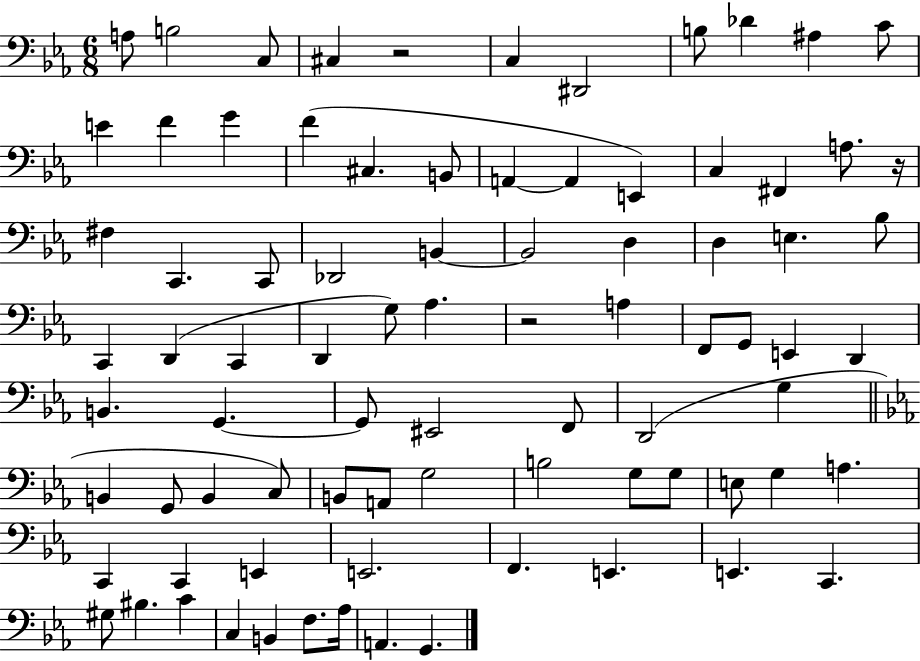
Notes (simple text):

A3/e B3/h C3/e C#3/q R/h C3/q D#2/h B3/e Db4/q A#3/q C4/e E4/q F4/q G4/q F4/q C#3/q. B2/e A2/q A2/q E2/q C3/q F#2/q A3/e. R/s F#3/q C2/q. C2/e Db2/h B2/q B2/h D3/q D3/q E3/q. Bb3/e C2/q D2/q C2/q D2/q G3/e Ab3/q. R/h A3/q F2/e G2/e E2/q D2/q B2/q. G2/q. G2/e E#2/h F2/e D2/h G3/q B2/q G2/e B2/q C3/e B2/e A2/e G3/h B3/h G3/e G3/e E3/e G3/q A3/q. C2/q C2/q E2/q E2/h. F2/q. E2/q. E2/q. C2/q. G#3/e B#3/q. C4/q C3/q B2/q F3/e. Ab3/s A2/q. G2/q.